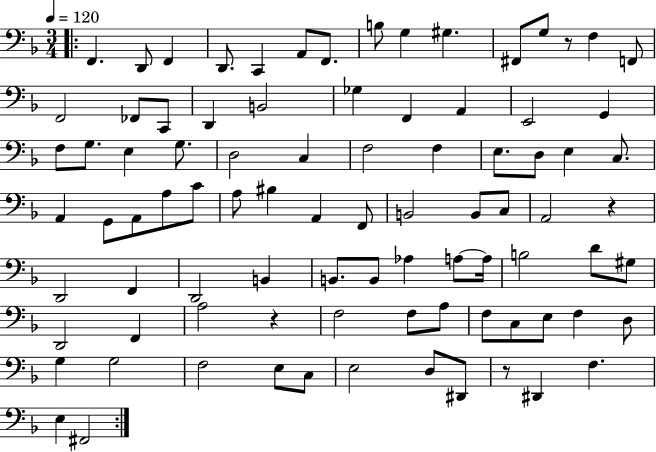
F2/q. D2/e F2/q D2/e. C2/q A2/e F2/e. B3/e G3/q G#3/q. F#2/e G3/e R/e F3/q F2/e F2/h Fb2/e C2/e D2/q B2/h Gb3/q F2/q A2/q E2/h G2/q F3/e G3/e. E3/q G3/e. D3/h C3/q F3/h F3/q E3/e. D3/e E3/q C3/e. A2/q G2/e A2/e A3/e C4/e A3/e B#3/q A2/q F2/e B2/h B2/e C3/e A2/h R/q D2/h F2/q D2/h B2/q B2/e. B2/e Ab3/q A3/e A3/s B3/h D4/e G#3/e D2/h F2/q A3/h R/q F3/h F3/e A3/e F3/e C3/e E3/e F3/q D3/e G3/q G3/h F3/h E3/e C3/e E3/h D3/e D#2/e R/e D#2/q F3/q. E3/q F#2/h